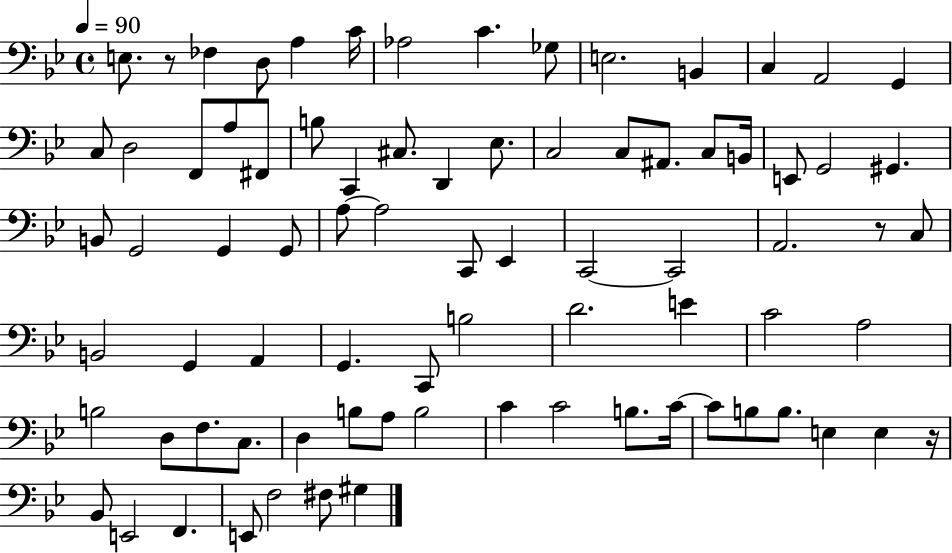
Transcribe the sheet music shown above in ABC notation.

X:1
T:
M:C
L:1/8
Q:1/4=90
K:Bb clef=bass
=E,3/2 z _F,2 D, A,2 C/2 | _A,4 C3 _G, | =E,6 =B,,2 | C,2 A,,4 G,,2 |
C, D,4 F,, A, ^F,, | =B, C,,2 ^C,3/2 D,,2 E,3/2 | C,4 C, ^A,,3/2 C, =B,,/2 | =E,, G,,4 ^G,,3 |
=B,, G,,4 G,,2 G,, | A,- A,4 C,, E,,2 | C,,4- C,,4 | A,,6 z C, |
=B,,4 G,,2 A,,2 | G,,3 C,, =B,4 | D6 =E2 | C4 A,4 |
=B,4 D, F,3/2 C,3/2 | D,2 =B, A, =B,4 | C2 C4 =B,3/2 C/2- | C =B, =B,3/2 =E,2 =E,2 z/2 |
B,, =E,,4 F,,3 | =E,, F,4 ^F, ^G,2 |]